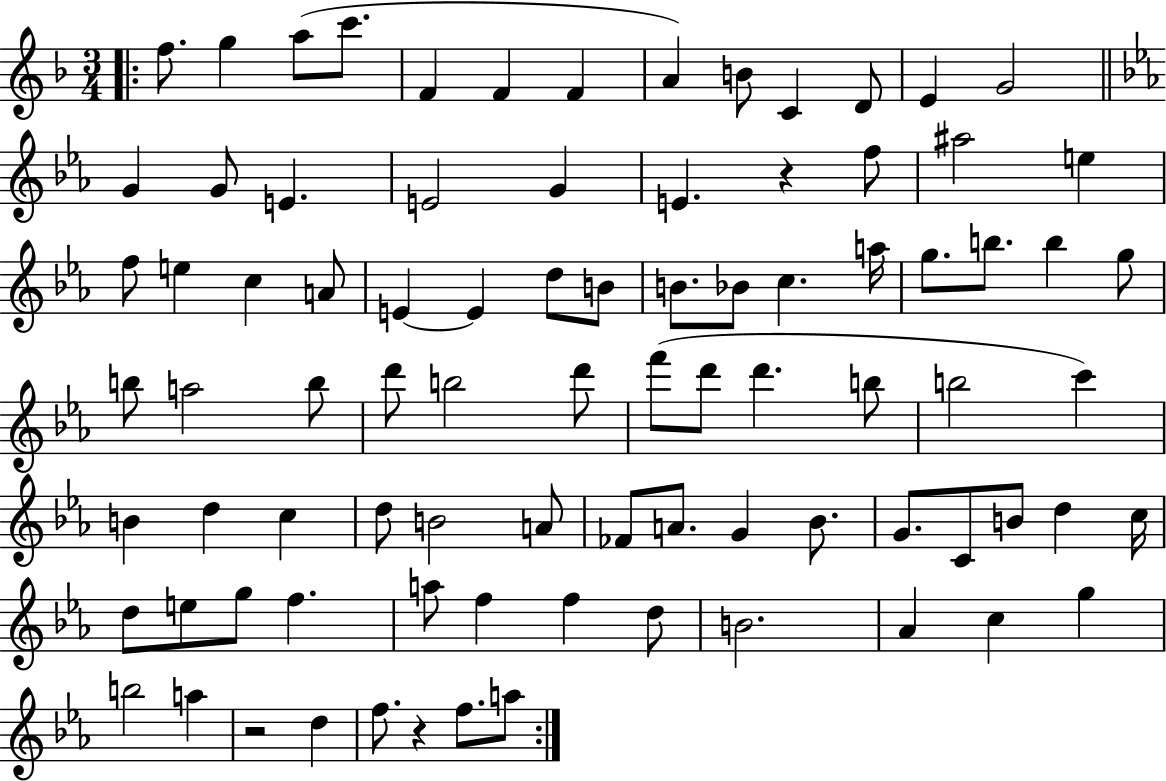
{
  \clef treble
  \numericTimeSignature
  \time 3/4
  \key f \major
  \repeat volta 2 { \bar ".|:" f''8. g''4 a''8( c'''8. | f'4 f'4 f'4 | a'4) b'8 c'4 d'8 | e'4 g'2 | \break \bar "||" \break \key c \minor g'4 g'8 e'4. | e'2 g'4 | e'4. r4 f''8 | ais''2 e''4 | \break f''8 e''4 c''4 a'8 | e'4~ e'4 d''8 b'8 | b'8. bes'8 c''4. a''16 | g''8. b''8. b''4 g''8 | \break b''8 a''2 b''8 | d'''8 b''2 d'''8 | f'''8( d'''8 d'''4. b''8 | b''2 c'''4) | \break b'4 d''4 c''4 | d''8 b'2 a'8 | fes'8 a'8. g'4 bes'8. | g'8. c'8 b'8 d''4 c''16 | \break d''8 e''8 g''8 f''4. | a''8 f''4 f''4 d''8 | b'2. | aes'4 c''4 g''4 | \break b''2 a''4 | r2 d''4 | f''8. r4 f''8. a''8 | }
}